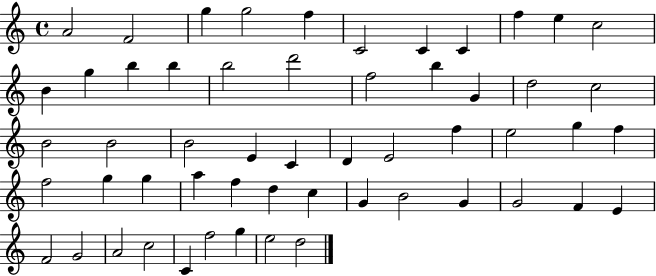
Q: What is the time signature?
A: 4/4